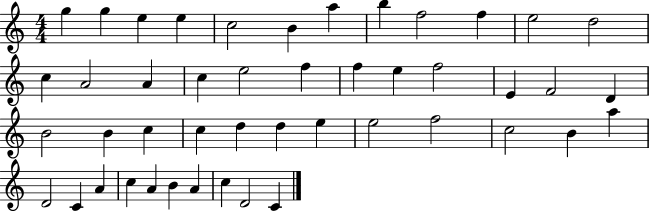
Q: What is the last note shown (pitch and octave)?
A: C4